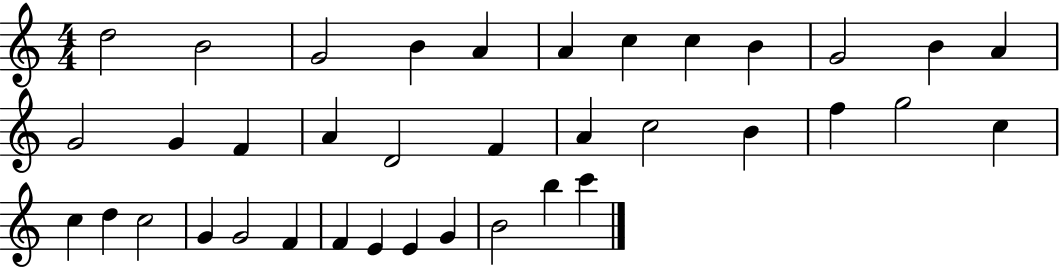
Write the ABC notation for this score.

X:1
T:
M:4/4
L:1/8
K:C
d4 B4 | G4 B2 A2 | A2 c2 c2 B2 | G4 B2 A2 |
G4 G2 F2 | A2 D4 F2 | A2 c4 B2 | f2 g4 c2 |
c2 d2 c4 | G2 G4 F2 | F2 E2 E2 G2 | B4 b2 c'2 |]